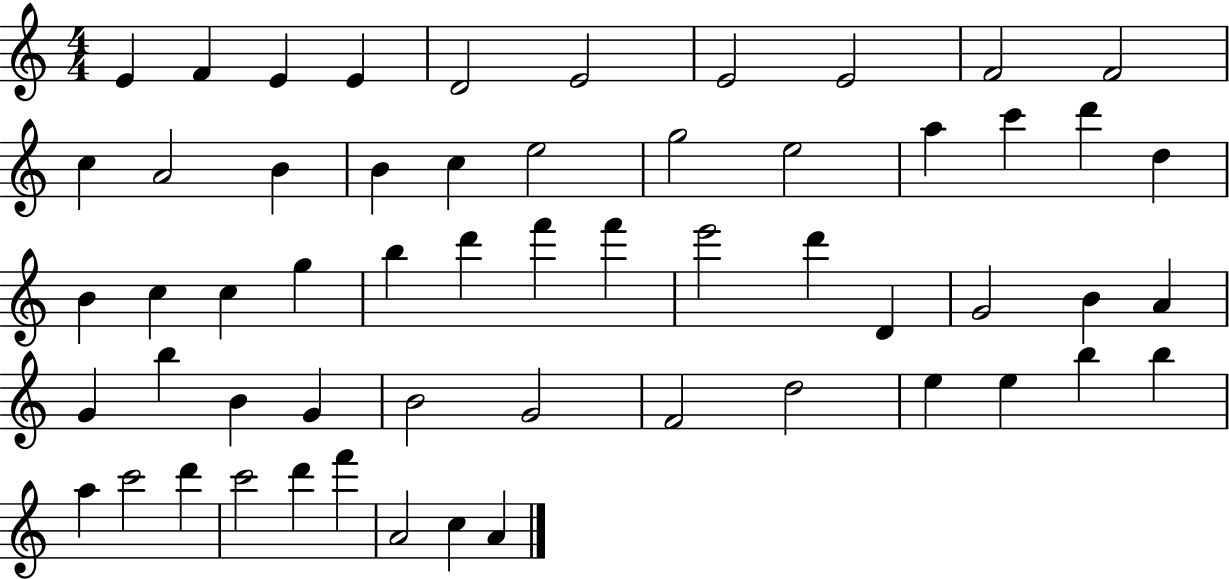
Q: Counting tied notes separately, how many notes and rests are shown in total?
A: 57